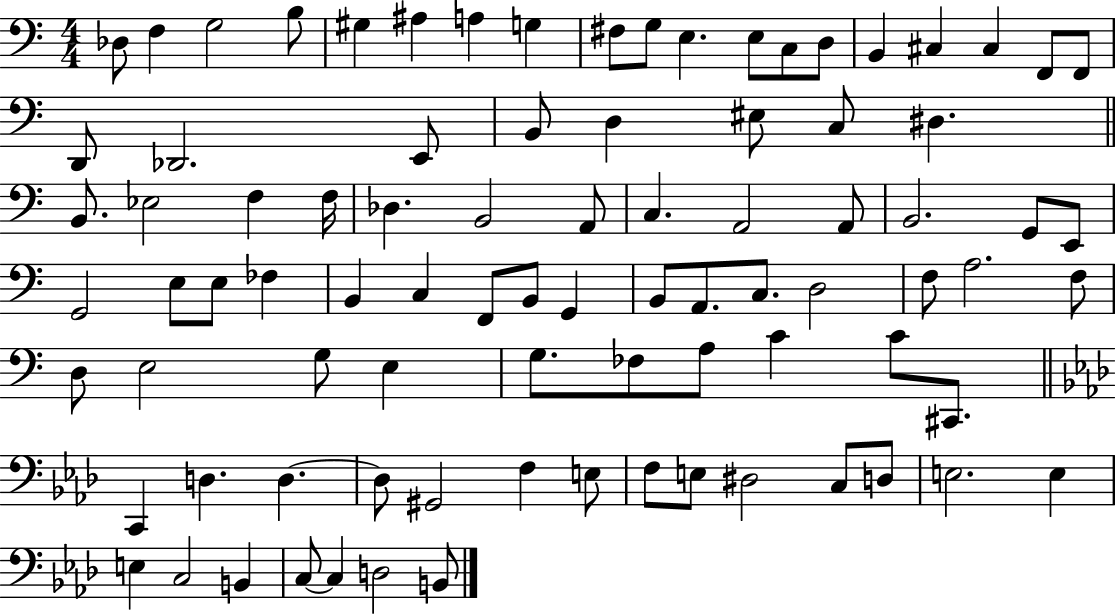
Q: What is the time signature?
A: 4/4